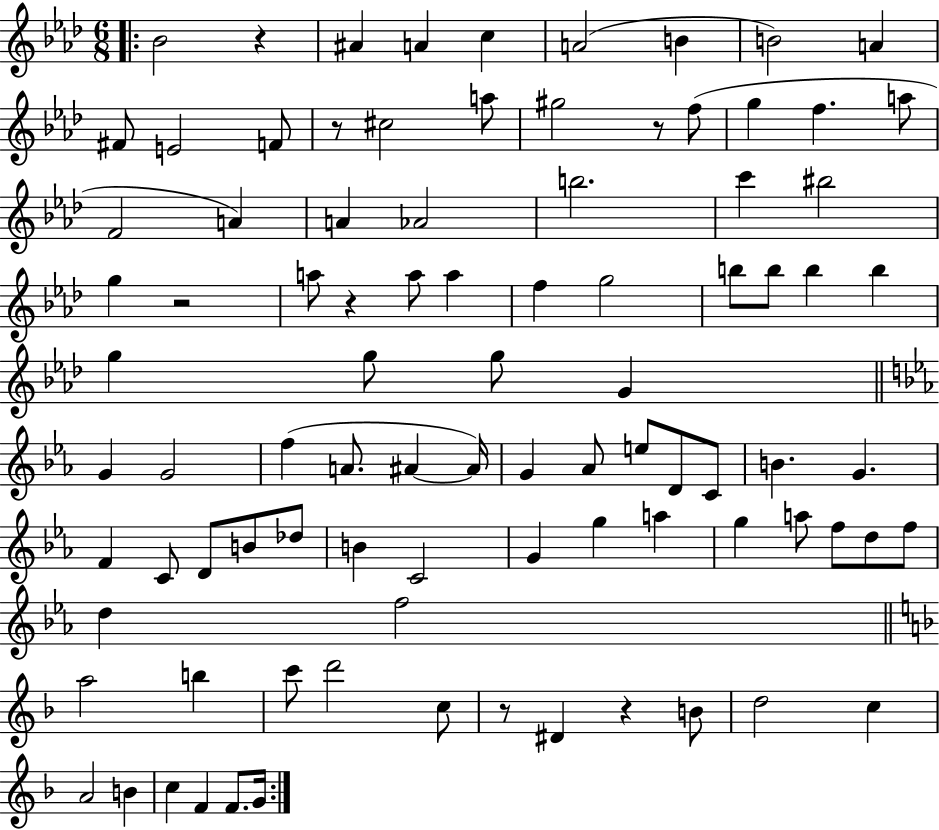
Bb4/h R/q A#4/q A4/q C5/q A4/h B4/q B4/h A4/q F#4/e E4/h F4/e R/e C#5/h A5/e G#5/h R/e F5/e G5/q F5/q. A5/e F4/h A4/q A4/q Ab4/h B5/h. C6/q B#5/h G5/q R/h A5/e R/q A5/e A5/q F5/q G5/h B5/e B5/e B5/q B5/q G5/q G5/e G5/e G4/q G4/q G4/h F5/q A4/e. A#4/q A#4/s G4/q Ab4/e E5/e D4/e C4/e B4/q. G4/q. F4/q C4/e D4/e B4/e Db5/e B4/q C4/h G4/q G5/q A5/q G5/q A5/e F5/e D5/e F5/e D5/q F5/h A5/h B5/q C6/e D6/h C5/e R/e D#4/q R/q B4/e D5/h C5/q A4/h B4/q C5/q F4/q F4/e. G4/s